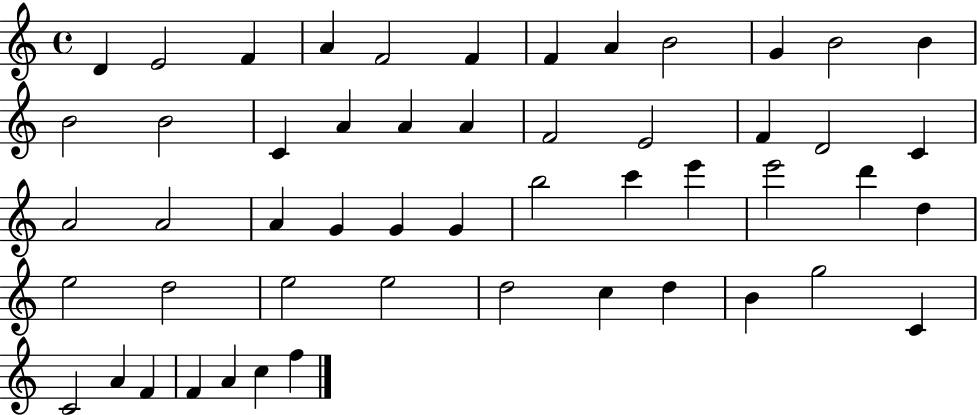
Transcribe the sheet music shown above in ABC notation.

X:1
T:
M:C
L:1/8
K:C
D2 E4 F2 | A2 F4 F2 | F2 A2 B4 | G2 B4 B2 |
B4 B4 | C2 A2 A2 A2 | F4 E4 | F2 D4 C2 |
A4 A4 | A2 G2 G2 G2 | b4 c'2 e'2 | e'4 d'2 d2 |
e4 d4 | e4 e4 | d4 c2 d2 | B2 g4 C2 |
C4 A2 F2 | F2 A2 c2 f2 |]